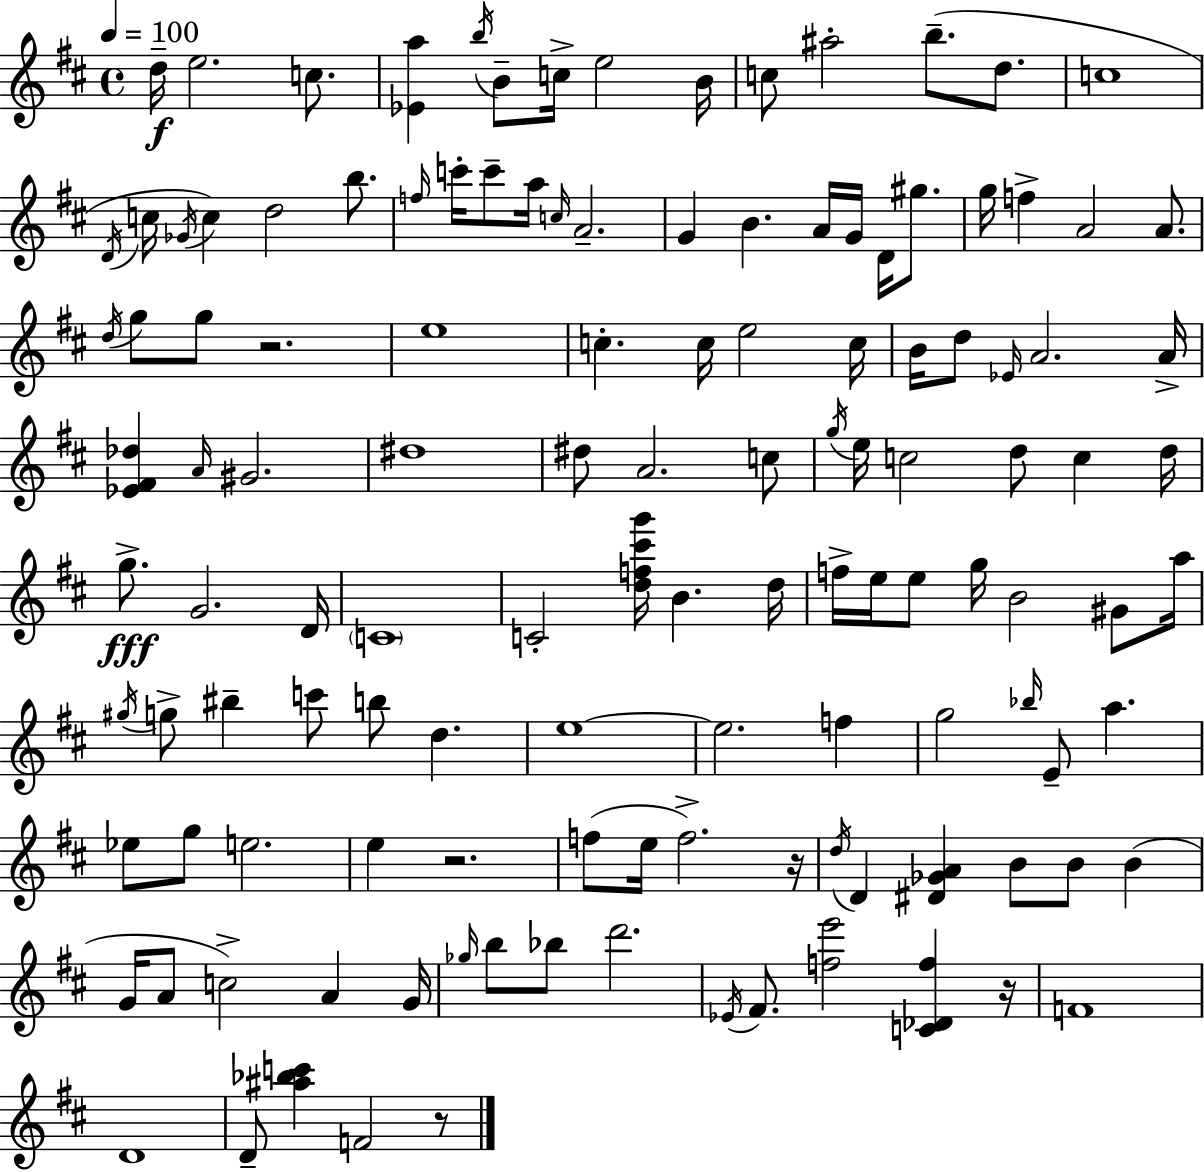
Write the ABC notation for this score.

X:1
T:
M:C
L:1/8
Q:1/4=100
K:D
!f!!tenuto!d/2 e6 =c3/2 | [_Ea]2 {/b/2} !tenuto!B !accent!=c/2 =e4 B/2 | =c .^a4 (!tenuto!b3/2 d3/2 | =c8 |
{/D/2} =c/2 {/_G/2} =c2) d4 b3/2 | {=f/2} .=c'/2 !tenuto!=c' a/2 {=c/2} !tenuto!A6 | G2 B3 A/2 G/2 D/2 ^g3/2 | g/2 !accent!=f2 A4 A3/2 |
{/d/2} g g z6 | e8 | .=c3 =c/2 e4 =c/2 | B/2 d {_E/2} A6 !accent!A/2 |
[_EF_d]2 {A/2} ^G6 | ^d8 | ^d A6 =c | {/g/2} e/2 =c4 d =c2 d/2 |
!fff!!accent!g3/2 G6 D/2 | =C8 | .=C4 [d=f^c'g']/2 B3 d/2 | !accent!=f/2 e/2 e g/2 B4 ^G a/2 |
{/^g/2} !accent!=g !tenuto!^b2 =c' =b d3 | e8- | e6 =f2 | g4 {_b/2} !tenuto!E a3 |
_e g =e6 | e2 z6 | (=f e/2 !accent!=f6) z/2 | {/d/2} D2 [^D_GA]2 B B (B2 |
G/2 A !accent!=c4) A2 G/2 | {_g/2} b _b d'6 | {/_E/2} F3/2 [=f=e']4 [=C_D=f]2 z/2 | =F8 |
D8 | !tenuto!D [^a_b=c']2 =F4 z |]